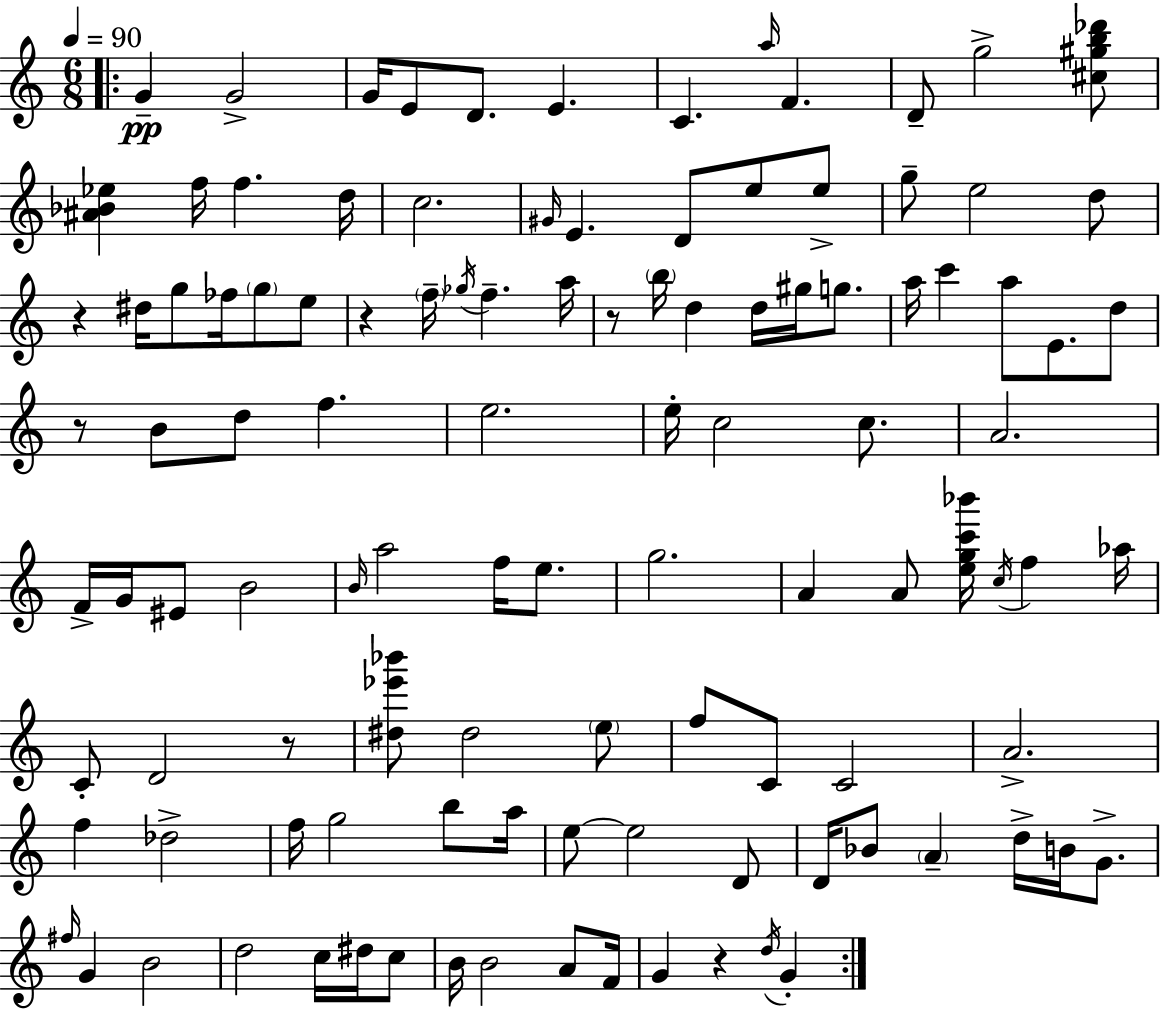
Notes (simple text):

G4/q G4/h G4/s E4/e D4/e. E4/q. C4/q. {A5/s} F4/q. D4/e G5/h [C#5,G#5,B5,Db6]/e [A#4,Bb4,Eb5]/q F5/s F5/q. D5/s C5/h. {G#4/s} E4/q. D4/e E5/e E5/e G5/e E5/h D5/e R/q D#5/s G5/e Fb5/s G5/e E5/e R/q F5/s {Gb5/s} F5/q. A5/s R/e B5/s D5/q D5/s G#5/s G5/e. A5/s C6/q A5/e E4/e. D5/e R/e B4/e D5/e F5/q. E5/h. E5/s C5/h C5/e. A4/h. F4/s G4/s E#4/e B4/h {B4/s} A5/h F5/s E5/e. G5/h. A4/q A4/e [E5,G5,C6,Bb6]/s {C5/s} F5/q Ab5/s C4/e D4/h R/e [D#5,Eb6,Bb6]/e D#5/h E5/e F5/e C4/e C4/h A4/h. F5/q Db5/h F5/s G5/h B5/e A5/s E5/e E5/h D4/e D4/s Bb4/e A4/q D5/s B4/s G4/e. {F#5/s} G4/q B4/h D5/h C5/s D#5/s C5/e B4/s B4/h A4/e F4/s G4/q R/q {D5/s} G4/q